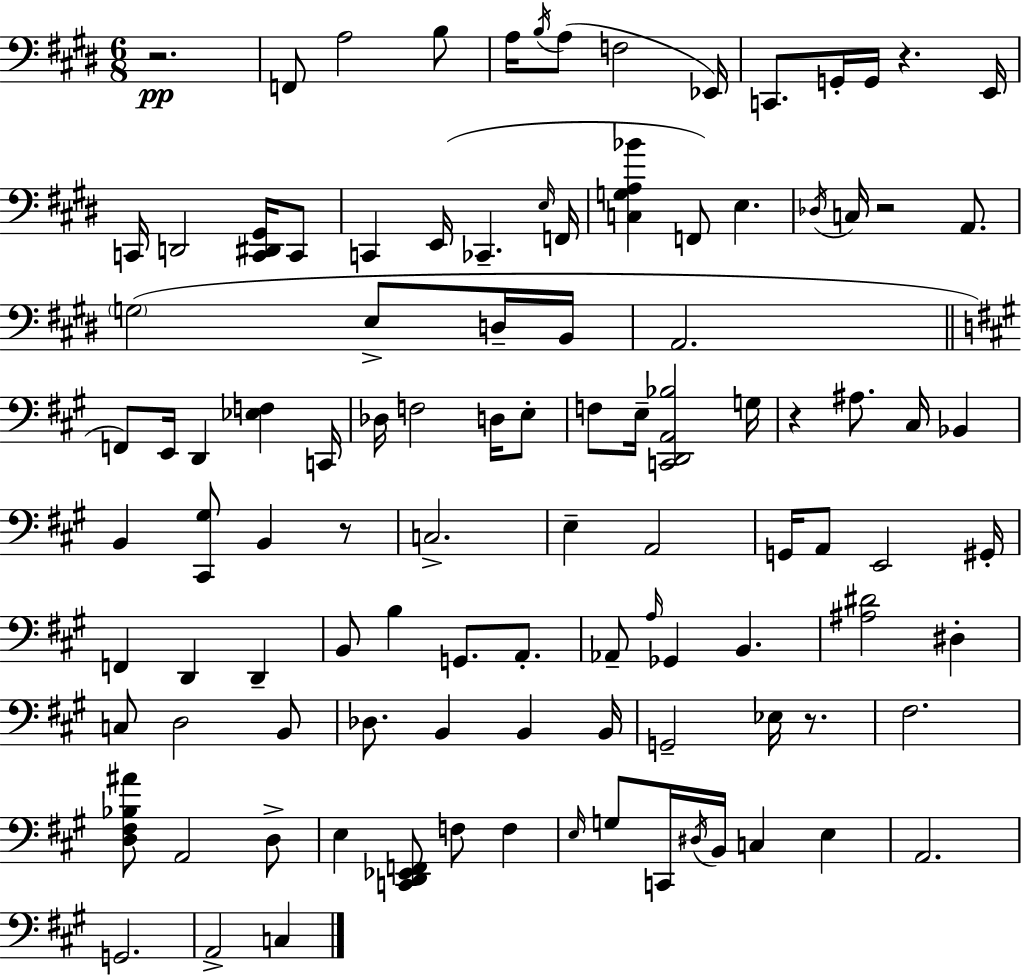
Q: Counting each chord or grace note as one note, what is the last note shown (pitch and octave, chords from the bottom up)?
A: C3